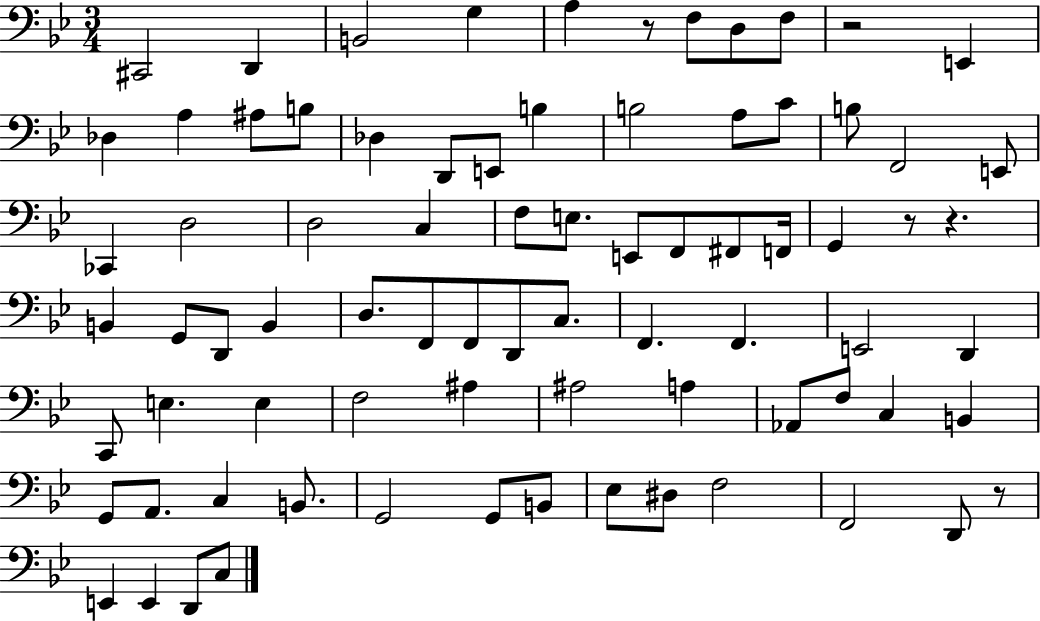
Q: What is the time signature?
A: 3/4